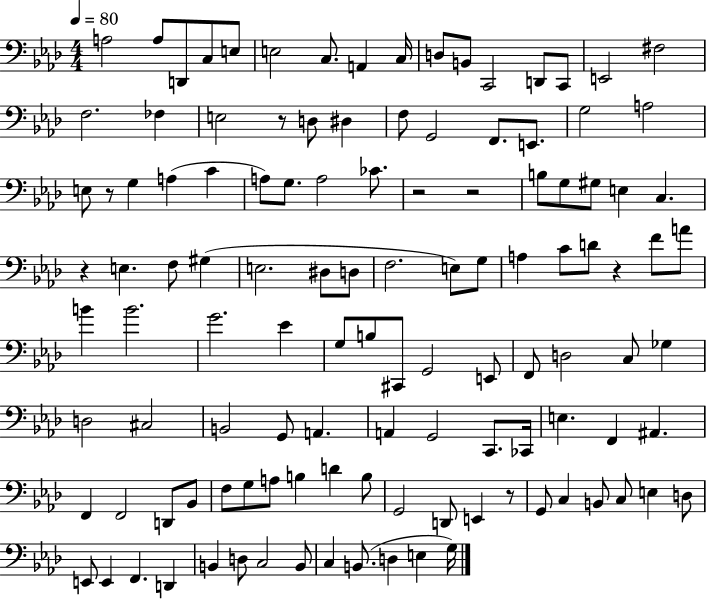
A3/h A3/e D2/e C3/e E3/e E3/h C3/e. A2/q C3/s D3/e B2/e C2/h D2/e C2/e E2/h F#3/h F3/h. Fb3/q E3/h R/e D3/e D#3/q F3/e G2/h F2/e. E2/e. G3/h A3/h E3/e R/e G3/q A3/q C4/q A3/e G3/e. A3/h Cb4/e. R/h R/h B3/e G3/e G#3/e E3/q C3/q. R/q E3/q. F3/e G#3/q E3/h. D#3/e D3/e F3/h. E3/e G3/e A3/q C4/e D4/e R/q F4/e A4/e B4/q B4/h. G4/h. Eb4/q G3/e B3/e C#2/e G2/h E2/e F2/e D3/h C3/e Gb3/q D3/h C#3/h B2/h G2/e A2/q. A2/q G2/h C2/e. Cb2/s E3/q. F2/q A#2/q. F2/q F2/h D2/e Bb2/e F3/e G3/e A3/e B3/q D4/q B3/e G2/h D2/e E2/q R/e G2/e C3/q B2/e C3/e E3/q D3/e E2/e E2/q F2/q. D2/q B2/q D3/e C3/h B2/e C3/q B2/e. D3/q E3/q G3/s